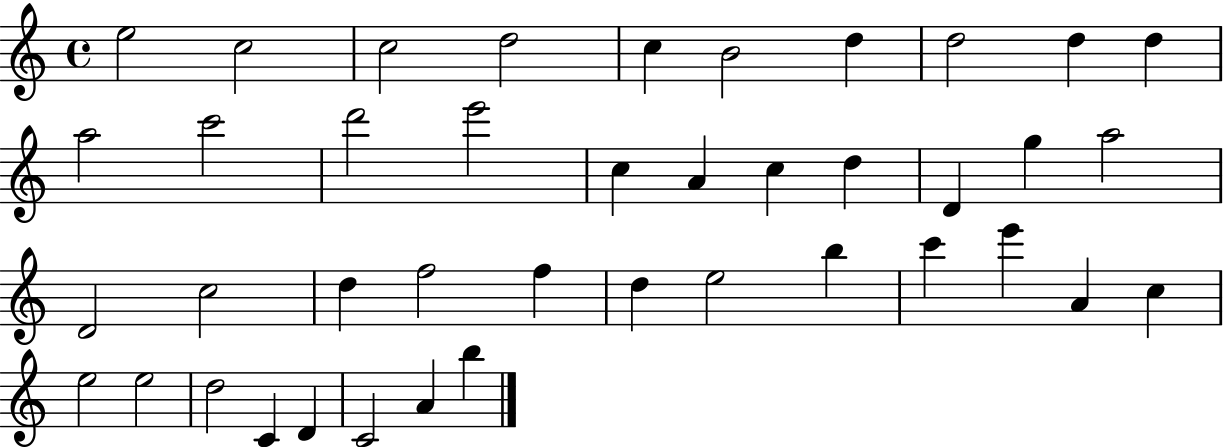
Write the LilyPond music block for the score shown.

{
  \clef treble
  \time 4/4
  \defaultTimeSignature
  \key c \major
  e''2 c''2 | c''2 d''2 | c''4 b'2 d''4 | d''2 d''4 d''4 | \break a''2 c'''2 | d'''2 e'''2 | c''4 a'4 c''4 d''4 | d'4 g''4 a''2 | \break d'2 c''2 | d''4 f''2 f''4 | d''4 e''2 b''4 | c'''4 e'''4 a'4 c''4 | \break e''2 e''2 | d''2 c'4 d'4 | c'2 a'4 b''4 | \bar "|."
}